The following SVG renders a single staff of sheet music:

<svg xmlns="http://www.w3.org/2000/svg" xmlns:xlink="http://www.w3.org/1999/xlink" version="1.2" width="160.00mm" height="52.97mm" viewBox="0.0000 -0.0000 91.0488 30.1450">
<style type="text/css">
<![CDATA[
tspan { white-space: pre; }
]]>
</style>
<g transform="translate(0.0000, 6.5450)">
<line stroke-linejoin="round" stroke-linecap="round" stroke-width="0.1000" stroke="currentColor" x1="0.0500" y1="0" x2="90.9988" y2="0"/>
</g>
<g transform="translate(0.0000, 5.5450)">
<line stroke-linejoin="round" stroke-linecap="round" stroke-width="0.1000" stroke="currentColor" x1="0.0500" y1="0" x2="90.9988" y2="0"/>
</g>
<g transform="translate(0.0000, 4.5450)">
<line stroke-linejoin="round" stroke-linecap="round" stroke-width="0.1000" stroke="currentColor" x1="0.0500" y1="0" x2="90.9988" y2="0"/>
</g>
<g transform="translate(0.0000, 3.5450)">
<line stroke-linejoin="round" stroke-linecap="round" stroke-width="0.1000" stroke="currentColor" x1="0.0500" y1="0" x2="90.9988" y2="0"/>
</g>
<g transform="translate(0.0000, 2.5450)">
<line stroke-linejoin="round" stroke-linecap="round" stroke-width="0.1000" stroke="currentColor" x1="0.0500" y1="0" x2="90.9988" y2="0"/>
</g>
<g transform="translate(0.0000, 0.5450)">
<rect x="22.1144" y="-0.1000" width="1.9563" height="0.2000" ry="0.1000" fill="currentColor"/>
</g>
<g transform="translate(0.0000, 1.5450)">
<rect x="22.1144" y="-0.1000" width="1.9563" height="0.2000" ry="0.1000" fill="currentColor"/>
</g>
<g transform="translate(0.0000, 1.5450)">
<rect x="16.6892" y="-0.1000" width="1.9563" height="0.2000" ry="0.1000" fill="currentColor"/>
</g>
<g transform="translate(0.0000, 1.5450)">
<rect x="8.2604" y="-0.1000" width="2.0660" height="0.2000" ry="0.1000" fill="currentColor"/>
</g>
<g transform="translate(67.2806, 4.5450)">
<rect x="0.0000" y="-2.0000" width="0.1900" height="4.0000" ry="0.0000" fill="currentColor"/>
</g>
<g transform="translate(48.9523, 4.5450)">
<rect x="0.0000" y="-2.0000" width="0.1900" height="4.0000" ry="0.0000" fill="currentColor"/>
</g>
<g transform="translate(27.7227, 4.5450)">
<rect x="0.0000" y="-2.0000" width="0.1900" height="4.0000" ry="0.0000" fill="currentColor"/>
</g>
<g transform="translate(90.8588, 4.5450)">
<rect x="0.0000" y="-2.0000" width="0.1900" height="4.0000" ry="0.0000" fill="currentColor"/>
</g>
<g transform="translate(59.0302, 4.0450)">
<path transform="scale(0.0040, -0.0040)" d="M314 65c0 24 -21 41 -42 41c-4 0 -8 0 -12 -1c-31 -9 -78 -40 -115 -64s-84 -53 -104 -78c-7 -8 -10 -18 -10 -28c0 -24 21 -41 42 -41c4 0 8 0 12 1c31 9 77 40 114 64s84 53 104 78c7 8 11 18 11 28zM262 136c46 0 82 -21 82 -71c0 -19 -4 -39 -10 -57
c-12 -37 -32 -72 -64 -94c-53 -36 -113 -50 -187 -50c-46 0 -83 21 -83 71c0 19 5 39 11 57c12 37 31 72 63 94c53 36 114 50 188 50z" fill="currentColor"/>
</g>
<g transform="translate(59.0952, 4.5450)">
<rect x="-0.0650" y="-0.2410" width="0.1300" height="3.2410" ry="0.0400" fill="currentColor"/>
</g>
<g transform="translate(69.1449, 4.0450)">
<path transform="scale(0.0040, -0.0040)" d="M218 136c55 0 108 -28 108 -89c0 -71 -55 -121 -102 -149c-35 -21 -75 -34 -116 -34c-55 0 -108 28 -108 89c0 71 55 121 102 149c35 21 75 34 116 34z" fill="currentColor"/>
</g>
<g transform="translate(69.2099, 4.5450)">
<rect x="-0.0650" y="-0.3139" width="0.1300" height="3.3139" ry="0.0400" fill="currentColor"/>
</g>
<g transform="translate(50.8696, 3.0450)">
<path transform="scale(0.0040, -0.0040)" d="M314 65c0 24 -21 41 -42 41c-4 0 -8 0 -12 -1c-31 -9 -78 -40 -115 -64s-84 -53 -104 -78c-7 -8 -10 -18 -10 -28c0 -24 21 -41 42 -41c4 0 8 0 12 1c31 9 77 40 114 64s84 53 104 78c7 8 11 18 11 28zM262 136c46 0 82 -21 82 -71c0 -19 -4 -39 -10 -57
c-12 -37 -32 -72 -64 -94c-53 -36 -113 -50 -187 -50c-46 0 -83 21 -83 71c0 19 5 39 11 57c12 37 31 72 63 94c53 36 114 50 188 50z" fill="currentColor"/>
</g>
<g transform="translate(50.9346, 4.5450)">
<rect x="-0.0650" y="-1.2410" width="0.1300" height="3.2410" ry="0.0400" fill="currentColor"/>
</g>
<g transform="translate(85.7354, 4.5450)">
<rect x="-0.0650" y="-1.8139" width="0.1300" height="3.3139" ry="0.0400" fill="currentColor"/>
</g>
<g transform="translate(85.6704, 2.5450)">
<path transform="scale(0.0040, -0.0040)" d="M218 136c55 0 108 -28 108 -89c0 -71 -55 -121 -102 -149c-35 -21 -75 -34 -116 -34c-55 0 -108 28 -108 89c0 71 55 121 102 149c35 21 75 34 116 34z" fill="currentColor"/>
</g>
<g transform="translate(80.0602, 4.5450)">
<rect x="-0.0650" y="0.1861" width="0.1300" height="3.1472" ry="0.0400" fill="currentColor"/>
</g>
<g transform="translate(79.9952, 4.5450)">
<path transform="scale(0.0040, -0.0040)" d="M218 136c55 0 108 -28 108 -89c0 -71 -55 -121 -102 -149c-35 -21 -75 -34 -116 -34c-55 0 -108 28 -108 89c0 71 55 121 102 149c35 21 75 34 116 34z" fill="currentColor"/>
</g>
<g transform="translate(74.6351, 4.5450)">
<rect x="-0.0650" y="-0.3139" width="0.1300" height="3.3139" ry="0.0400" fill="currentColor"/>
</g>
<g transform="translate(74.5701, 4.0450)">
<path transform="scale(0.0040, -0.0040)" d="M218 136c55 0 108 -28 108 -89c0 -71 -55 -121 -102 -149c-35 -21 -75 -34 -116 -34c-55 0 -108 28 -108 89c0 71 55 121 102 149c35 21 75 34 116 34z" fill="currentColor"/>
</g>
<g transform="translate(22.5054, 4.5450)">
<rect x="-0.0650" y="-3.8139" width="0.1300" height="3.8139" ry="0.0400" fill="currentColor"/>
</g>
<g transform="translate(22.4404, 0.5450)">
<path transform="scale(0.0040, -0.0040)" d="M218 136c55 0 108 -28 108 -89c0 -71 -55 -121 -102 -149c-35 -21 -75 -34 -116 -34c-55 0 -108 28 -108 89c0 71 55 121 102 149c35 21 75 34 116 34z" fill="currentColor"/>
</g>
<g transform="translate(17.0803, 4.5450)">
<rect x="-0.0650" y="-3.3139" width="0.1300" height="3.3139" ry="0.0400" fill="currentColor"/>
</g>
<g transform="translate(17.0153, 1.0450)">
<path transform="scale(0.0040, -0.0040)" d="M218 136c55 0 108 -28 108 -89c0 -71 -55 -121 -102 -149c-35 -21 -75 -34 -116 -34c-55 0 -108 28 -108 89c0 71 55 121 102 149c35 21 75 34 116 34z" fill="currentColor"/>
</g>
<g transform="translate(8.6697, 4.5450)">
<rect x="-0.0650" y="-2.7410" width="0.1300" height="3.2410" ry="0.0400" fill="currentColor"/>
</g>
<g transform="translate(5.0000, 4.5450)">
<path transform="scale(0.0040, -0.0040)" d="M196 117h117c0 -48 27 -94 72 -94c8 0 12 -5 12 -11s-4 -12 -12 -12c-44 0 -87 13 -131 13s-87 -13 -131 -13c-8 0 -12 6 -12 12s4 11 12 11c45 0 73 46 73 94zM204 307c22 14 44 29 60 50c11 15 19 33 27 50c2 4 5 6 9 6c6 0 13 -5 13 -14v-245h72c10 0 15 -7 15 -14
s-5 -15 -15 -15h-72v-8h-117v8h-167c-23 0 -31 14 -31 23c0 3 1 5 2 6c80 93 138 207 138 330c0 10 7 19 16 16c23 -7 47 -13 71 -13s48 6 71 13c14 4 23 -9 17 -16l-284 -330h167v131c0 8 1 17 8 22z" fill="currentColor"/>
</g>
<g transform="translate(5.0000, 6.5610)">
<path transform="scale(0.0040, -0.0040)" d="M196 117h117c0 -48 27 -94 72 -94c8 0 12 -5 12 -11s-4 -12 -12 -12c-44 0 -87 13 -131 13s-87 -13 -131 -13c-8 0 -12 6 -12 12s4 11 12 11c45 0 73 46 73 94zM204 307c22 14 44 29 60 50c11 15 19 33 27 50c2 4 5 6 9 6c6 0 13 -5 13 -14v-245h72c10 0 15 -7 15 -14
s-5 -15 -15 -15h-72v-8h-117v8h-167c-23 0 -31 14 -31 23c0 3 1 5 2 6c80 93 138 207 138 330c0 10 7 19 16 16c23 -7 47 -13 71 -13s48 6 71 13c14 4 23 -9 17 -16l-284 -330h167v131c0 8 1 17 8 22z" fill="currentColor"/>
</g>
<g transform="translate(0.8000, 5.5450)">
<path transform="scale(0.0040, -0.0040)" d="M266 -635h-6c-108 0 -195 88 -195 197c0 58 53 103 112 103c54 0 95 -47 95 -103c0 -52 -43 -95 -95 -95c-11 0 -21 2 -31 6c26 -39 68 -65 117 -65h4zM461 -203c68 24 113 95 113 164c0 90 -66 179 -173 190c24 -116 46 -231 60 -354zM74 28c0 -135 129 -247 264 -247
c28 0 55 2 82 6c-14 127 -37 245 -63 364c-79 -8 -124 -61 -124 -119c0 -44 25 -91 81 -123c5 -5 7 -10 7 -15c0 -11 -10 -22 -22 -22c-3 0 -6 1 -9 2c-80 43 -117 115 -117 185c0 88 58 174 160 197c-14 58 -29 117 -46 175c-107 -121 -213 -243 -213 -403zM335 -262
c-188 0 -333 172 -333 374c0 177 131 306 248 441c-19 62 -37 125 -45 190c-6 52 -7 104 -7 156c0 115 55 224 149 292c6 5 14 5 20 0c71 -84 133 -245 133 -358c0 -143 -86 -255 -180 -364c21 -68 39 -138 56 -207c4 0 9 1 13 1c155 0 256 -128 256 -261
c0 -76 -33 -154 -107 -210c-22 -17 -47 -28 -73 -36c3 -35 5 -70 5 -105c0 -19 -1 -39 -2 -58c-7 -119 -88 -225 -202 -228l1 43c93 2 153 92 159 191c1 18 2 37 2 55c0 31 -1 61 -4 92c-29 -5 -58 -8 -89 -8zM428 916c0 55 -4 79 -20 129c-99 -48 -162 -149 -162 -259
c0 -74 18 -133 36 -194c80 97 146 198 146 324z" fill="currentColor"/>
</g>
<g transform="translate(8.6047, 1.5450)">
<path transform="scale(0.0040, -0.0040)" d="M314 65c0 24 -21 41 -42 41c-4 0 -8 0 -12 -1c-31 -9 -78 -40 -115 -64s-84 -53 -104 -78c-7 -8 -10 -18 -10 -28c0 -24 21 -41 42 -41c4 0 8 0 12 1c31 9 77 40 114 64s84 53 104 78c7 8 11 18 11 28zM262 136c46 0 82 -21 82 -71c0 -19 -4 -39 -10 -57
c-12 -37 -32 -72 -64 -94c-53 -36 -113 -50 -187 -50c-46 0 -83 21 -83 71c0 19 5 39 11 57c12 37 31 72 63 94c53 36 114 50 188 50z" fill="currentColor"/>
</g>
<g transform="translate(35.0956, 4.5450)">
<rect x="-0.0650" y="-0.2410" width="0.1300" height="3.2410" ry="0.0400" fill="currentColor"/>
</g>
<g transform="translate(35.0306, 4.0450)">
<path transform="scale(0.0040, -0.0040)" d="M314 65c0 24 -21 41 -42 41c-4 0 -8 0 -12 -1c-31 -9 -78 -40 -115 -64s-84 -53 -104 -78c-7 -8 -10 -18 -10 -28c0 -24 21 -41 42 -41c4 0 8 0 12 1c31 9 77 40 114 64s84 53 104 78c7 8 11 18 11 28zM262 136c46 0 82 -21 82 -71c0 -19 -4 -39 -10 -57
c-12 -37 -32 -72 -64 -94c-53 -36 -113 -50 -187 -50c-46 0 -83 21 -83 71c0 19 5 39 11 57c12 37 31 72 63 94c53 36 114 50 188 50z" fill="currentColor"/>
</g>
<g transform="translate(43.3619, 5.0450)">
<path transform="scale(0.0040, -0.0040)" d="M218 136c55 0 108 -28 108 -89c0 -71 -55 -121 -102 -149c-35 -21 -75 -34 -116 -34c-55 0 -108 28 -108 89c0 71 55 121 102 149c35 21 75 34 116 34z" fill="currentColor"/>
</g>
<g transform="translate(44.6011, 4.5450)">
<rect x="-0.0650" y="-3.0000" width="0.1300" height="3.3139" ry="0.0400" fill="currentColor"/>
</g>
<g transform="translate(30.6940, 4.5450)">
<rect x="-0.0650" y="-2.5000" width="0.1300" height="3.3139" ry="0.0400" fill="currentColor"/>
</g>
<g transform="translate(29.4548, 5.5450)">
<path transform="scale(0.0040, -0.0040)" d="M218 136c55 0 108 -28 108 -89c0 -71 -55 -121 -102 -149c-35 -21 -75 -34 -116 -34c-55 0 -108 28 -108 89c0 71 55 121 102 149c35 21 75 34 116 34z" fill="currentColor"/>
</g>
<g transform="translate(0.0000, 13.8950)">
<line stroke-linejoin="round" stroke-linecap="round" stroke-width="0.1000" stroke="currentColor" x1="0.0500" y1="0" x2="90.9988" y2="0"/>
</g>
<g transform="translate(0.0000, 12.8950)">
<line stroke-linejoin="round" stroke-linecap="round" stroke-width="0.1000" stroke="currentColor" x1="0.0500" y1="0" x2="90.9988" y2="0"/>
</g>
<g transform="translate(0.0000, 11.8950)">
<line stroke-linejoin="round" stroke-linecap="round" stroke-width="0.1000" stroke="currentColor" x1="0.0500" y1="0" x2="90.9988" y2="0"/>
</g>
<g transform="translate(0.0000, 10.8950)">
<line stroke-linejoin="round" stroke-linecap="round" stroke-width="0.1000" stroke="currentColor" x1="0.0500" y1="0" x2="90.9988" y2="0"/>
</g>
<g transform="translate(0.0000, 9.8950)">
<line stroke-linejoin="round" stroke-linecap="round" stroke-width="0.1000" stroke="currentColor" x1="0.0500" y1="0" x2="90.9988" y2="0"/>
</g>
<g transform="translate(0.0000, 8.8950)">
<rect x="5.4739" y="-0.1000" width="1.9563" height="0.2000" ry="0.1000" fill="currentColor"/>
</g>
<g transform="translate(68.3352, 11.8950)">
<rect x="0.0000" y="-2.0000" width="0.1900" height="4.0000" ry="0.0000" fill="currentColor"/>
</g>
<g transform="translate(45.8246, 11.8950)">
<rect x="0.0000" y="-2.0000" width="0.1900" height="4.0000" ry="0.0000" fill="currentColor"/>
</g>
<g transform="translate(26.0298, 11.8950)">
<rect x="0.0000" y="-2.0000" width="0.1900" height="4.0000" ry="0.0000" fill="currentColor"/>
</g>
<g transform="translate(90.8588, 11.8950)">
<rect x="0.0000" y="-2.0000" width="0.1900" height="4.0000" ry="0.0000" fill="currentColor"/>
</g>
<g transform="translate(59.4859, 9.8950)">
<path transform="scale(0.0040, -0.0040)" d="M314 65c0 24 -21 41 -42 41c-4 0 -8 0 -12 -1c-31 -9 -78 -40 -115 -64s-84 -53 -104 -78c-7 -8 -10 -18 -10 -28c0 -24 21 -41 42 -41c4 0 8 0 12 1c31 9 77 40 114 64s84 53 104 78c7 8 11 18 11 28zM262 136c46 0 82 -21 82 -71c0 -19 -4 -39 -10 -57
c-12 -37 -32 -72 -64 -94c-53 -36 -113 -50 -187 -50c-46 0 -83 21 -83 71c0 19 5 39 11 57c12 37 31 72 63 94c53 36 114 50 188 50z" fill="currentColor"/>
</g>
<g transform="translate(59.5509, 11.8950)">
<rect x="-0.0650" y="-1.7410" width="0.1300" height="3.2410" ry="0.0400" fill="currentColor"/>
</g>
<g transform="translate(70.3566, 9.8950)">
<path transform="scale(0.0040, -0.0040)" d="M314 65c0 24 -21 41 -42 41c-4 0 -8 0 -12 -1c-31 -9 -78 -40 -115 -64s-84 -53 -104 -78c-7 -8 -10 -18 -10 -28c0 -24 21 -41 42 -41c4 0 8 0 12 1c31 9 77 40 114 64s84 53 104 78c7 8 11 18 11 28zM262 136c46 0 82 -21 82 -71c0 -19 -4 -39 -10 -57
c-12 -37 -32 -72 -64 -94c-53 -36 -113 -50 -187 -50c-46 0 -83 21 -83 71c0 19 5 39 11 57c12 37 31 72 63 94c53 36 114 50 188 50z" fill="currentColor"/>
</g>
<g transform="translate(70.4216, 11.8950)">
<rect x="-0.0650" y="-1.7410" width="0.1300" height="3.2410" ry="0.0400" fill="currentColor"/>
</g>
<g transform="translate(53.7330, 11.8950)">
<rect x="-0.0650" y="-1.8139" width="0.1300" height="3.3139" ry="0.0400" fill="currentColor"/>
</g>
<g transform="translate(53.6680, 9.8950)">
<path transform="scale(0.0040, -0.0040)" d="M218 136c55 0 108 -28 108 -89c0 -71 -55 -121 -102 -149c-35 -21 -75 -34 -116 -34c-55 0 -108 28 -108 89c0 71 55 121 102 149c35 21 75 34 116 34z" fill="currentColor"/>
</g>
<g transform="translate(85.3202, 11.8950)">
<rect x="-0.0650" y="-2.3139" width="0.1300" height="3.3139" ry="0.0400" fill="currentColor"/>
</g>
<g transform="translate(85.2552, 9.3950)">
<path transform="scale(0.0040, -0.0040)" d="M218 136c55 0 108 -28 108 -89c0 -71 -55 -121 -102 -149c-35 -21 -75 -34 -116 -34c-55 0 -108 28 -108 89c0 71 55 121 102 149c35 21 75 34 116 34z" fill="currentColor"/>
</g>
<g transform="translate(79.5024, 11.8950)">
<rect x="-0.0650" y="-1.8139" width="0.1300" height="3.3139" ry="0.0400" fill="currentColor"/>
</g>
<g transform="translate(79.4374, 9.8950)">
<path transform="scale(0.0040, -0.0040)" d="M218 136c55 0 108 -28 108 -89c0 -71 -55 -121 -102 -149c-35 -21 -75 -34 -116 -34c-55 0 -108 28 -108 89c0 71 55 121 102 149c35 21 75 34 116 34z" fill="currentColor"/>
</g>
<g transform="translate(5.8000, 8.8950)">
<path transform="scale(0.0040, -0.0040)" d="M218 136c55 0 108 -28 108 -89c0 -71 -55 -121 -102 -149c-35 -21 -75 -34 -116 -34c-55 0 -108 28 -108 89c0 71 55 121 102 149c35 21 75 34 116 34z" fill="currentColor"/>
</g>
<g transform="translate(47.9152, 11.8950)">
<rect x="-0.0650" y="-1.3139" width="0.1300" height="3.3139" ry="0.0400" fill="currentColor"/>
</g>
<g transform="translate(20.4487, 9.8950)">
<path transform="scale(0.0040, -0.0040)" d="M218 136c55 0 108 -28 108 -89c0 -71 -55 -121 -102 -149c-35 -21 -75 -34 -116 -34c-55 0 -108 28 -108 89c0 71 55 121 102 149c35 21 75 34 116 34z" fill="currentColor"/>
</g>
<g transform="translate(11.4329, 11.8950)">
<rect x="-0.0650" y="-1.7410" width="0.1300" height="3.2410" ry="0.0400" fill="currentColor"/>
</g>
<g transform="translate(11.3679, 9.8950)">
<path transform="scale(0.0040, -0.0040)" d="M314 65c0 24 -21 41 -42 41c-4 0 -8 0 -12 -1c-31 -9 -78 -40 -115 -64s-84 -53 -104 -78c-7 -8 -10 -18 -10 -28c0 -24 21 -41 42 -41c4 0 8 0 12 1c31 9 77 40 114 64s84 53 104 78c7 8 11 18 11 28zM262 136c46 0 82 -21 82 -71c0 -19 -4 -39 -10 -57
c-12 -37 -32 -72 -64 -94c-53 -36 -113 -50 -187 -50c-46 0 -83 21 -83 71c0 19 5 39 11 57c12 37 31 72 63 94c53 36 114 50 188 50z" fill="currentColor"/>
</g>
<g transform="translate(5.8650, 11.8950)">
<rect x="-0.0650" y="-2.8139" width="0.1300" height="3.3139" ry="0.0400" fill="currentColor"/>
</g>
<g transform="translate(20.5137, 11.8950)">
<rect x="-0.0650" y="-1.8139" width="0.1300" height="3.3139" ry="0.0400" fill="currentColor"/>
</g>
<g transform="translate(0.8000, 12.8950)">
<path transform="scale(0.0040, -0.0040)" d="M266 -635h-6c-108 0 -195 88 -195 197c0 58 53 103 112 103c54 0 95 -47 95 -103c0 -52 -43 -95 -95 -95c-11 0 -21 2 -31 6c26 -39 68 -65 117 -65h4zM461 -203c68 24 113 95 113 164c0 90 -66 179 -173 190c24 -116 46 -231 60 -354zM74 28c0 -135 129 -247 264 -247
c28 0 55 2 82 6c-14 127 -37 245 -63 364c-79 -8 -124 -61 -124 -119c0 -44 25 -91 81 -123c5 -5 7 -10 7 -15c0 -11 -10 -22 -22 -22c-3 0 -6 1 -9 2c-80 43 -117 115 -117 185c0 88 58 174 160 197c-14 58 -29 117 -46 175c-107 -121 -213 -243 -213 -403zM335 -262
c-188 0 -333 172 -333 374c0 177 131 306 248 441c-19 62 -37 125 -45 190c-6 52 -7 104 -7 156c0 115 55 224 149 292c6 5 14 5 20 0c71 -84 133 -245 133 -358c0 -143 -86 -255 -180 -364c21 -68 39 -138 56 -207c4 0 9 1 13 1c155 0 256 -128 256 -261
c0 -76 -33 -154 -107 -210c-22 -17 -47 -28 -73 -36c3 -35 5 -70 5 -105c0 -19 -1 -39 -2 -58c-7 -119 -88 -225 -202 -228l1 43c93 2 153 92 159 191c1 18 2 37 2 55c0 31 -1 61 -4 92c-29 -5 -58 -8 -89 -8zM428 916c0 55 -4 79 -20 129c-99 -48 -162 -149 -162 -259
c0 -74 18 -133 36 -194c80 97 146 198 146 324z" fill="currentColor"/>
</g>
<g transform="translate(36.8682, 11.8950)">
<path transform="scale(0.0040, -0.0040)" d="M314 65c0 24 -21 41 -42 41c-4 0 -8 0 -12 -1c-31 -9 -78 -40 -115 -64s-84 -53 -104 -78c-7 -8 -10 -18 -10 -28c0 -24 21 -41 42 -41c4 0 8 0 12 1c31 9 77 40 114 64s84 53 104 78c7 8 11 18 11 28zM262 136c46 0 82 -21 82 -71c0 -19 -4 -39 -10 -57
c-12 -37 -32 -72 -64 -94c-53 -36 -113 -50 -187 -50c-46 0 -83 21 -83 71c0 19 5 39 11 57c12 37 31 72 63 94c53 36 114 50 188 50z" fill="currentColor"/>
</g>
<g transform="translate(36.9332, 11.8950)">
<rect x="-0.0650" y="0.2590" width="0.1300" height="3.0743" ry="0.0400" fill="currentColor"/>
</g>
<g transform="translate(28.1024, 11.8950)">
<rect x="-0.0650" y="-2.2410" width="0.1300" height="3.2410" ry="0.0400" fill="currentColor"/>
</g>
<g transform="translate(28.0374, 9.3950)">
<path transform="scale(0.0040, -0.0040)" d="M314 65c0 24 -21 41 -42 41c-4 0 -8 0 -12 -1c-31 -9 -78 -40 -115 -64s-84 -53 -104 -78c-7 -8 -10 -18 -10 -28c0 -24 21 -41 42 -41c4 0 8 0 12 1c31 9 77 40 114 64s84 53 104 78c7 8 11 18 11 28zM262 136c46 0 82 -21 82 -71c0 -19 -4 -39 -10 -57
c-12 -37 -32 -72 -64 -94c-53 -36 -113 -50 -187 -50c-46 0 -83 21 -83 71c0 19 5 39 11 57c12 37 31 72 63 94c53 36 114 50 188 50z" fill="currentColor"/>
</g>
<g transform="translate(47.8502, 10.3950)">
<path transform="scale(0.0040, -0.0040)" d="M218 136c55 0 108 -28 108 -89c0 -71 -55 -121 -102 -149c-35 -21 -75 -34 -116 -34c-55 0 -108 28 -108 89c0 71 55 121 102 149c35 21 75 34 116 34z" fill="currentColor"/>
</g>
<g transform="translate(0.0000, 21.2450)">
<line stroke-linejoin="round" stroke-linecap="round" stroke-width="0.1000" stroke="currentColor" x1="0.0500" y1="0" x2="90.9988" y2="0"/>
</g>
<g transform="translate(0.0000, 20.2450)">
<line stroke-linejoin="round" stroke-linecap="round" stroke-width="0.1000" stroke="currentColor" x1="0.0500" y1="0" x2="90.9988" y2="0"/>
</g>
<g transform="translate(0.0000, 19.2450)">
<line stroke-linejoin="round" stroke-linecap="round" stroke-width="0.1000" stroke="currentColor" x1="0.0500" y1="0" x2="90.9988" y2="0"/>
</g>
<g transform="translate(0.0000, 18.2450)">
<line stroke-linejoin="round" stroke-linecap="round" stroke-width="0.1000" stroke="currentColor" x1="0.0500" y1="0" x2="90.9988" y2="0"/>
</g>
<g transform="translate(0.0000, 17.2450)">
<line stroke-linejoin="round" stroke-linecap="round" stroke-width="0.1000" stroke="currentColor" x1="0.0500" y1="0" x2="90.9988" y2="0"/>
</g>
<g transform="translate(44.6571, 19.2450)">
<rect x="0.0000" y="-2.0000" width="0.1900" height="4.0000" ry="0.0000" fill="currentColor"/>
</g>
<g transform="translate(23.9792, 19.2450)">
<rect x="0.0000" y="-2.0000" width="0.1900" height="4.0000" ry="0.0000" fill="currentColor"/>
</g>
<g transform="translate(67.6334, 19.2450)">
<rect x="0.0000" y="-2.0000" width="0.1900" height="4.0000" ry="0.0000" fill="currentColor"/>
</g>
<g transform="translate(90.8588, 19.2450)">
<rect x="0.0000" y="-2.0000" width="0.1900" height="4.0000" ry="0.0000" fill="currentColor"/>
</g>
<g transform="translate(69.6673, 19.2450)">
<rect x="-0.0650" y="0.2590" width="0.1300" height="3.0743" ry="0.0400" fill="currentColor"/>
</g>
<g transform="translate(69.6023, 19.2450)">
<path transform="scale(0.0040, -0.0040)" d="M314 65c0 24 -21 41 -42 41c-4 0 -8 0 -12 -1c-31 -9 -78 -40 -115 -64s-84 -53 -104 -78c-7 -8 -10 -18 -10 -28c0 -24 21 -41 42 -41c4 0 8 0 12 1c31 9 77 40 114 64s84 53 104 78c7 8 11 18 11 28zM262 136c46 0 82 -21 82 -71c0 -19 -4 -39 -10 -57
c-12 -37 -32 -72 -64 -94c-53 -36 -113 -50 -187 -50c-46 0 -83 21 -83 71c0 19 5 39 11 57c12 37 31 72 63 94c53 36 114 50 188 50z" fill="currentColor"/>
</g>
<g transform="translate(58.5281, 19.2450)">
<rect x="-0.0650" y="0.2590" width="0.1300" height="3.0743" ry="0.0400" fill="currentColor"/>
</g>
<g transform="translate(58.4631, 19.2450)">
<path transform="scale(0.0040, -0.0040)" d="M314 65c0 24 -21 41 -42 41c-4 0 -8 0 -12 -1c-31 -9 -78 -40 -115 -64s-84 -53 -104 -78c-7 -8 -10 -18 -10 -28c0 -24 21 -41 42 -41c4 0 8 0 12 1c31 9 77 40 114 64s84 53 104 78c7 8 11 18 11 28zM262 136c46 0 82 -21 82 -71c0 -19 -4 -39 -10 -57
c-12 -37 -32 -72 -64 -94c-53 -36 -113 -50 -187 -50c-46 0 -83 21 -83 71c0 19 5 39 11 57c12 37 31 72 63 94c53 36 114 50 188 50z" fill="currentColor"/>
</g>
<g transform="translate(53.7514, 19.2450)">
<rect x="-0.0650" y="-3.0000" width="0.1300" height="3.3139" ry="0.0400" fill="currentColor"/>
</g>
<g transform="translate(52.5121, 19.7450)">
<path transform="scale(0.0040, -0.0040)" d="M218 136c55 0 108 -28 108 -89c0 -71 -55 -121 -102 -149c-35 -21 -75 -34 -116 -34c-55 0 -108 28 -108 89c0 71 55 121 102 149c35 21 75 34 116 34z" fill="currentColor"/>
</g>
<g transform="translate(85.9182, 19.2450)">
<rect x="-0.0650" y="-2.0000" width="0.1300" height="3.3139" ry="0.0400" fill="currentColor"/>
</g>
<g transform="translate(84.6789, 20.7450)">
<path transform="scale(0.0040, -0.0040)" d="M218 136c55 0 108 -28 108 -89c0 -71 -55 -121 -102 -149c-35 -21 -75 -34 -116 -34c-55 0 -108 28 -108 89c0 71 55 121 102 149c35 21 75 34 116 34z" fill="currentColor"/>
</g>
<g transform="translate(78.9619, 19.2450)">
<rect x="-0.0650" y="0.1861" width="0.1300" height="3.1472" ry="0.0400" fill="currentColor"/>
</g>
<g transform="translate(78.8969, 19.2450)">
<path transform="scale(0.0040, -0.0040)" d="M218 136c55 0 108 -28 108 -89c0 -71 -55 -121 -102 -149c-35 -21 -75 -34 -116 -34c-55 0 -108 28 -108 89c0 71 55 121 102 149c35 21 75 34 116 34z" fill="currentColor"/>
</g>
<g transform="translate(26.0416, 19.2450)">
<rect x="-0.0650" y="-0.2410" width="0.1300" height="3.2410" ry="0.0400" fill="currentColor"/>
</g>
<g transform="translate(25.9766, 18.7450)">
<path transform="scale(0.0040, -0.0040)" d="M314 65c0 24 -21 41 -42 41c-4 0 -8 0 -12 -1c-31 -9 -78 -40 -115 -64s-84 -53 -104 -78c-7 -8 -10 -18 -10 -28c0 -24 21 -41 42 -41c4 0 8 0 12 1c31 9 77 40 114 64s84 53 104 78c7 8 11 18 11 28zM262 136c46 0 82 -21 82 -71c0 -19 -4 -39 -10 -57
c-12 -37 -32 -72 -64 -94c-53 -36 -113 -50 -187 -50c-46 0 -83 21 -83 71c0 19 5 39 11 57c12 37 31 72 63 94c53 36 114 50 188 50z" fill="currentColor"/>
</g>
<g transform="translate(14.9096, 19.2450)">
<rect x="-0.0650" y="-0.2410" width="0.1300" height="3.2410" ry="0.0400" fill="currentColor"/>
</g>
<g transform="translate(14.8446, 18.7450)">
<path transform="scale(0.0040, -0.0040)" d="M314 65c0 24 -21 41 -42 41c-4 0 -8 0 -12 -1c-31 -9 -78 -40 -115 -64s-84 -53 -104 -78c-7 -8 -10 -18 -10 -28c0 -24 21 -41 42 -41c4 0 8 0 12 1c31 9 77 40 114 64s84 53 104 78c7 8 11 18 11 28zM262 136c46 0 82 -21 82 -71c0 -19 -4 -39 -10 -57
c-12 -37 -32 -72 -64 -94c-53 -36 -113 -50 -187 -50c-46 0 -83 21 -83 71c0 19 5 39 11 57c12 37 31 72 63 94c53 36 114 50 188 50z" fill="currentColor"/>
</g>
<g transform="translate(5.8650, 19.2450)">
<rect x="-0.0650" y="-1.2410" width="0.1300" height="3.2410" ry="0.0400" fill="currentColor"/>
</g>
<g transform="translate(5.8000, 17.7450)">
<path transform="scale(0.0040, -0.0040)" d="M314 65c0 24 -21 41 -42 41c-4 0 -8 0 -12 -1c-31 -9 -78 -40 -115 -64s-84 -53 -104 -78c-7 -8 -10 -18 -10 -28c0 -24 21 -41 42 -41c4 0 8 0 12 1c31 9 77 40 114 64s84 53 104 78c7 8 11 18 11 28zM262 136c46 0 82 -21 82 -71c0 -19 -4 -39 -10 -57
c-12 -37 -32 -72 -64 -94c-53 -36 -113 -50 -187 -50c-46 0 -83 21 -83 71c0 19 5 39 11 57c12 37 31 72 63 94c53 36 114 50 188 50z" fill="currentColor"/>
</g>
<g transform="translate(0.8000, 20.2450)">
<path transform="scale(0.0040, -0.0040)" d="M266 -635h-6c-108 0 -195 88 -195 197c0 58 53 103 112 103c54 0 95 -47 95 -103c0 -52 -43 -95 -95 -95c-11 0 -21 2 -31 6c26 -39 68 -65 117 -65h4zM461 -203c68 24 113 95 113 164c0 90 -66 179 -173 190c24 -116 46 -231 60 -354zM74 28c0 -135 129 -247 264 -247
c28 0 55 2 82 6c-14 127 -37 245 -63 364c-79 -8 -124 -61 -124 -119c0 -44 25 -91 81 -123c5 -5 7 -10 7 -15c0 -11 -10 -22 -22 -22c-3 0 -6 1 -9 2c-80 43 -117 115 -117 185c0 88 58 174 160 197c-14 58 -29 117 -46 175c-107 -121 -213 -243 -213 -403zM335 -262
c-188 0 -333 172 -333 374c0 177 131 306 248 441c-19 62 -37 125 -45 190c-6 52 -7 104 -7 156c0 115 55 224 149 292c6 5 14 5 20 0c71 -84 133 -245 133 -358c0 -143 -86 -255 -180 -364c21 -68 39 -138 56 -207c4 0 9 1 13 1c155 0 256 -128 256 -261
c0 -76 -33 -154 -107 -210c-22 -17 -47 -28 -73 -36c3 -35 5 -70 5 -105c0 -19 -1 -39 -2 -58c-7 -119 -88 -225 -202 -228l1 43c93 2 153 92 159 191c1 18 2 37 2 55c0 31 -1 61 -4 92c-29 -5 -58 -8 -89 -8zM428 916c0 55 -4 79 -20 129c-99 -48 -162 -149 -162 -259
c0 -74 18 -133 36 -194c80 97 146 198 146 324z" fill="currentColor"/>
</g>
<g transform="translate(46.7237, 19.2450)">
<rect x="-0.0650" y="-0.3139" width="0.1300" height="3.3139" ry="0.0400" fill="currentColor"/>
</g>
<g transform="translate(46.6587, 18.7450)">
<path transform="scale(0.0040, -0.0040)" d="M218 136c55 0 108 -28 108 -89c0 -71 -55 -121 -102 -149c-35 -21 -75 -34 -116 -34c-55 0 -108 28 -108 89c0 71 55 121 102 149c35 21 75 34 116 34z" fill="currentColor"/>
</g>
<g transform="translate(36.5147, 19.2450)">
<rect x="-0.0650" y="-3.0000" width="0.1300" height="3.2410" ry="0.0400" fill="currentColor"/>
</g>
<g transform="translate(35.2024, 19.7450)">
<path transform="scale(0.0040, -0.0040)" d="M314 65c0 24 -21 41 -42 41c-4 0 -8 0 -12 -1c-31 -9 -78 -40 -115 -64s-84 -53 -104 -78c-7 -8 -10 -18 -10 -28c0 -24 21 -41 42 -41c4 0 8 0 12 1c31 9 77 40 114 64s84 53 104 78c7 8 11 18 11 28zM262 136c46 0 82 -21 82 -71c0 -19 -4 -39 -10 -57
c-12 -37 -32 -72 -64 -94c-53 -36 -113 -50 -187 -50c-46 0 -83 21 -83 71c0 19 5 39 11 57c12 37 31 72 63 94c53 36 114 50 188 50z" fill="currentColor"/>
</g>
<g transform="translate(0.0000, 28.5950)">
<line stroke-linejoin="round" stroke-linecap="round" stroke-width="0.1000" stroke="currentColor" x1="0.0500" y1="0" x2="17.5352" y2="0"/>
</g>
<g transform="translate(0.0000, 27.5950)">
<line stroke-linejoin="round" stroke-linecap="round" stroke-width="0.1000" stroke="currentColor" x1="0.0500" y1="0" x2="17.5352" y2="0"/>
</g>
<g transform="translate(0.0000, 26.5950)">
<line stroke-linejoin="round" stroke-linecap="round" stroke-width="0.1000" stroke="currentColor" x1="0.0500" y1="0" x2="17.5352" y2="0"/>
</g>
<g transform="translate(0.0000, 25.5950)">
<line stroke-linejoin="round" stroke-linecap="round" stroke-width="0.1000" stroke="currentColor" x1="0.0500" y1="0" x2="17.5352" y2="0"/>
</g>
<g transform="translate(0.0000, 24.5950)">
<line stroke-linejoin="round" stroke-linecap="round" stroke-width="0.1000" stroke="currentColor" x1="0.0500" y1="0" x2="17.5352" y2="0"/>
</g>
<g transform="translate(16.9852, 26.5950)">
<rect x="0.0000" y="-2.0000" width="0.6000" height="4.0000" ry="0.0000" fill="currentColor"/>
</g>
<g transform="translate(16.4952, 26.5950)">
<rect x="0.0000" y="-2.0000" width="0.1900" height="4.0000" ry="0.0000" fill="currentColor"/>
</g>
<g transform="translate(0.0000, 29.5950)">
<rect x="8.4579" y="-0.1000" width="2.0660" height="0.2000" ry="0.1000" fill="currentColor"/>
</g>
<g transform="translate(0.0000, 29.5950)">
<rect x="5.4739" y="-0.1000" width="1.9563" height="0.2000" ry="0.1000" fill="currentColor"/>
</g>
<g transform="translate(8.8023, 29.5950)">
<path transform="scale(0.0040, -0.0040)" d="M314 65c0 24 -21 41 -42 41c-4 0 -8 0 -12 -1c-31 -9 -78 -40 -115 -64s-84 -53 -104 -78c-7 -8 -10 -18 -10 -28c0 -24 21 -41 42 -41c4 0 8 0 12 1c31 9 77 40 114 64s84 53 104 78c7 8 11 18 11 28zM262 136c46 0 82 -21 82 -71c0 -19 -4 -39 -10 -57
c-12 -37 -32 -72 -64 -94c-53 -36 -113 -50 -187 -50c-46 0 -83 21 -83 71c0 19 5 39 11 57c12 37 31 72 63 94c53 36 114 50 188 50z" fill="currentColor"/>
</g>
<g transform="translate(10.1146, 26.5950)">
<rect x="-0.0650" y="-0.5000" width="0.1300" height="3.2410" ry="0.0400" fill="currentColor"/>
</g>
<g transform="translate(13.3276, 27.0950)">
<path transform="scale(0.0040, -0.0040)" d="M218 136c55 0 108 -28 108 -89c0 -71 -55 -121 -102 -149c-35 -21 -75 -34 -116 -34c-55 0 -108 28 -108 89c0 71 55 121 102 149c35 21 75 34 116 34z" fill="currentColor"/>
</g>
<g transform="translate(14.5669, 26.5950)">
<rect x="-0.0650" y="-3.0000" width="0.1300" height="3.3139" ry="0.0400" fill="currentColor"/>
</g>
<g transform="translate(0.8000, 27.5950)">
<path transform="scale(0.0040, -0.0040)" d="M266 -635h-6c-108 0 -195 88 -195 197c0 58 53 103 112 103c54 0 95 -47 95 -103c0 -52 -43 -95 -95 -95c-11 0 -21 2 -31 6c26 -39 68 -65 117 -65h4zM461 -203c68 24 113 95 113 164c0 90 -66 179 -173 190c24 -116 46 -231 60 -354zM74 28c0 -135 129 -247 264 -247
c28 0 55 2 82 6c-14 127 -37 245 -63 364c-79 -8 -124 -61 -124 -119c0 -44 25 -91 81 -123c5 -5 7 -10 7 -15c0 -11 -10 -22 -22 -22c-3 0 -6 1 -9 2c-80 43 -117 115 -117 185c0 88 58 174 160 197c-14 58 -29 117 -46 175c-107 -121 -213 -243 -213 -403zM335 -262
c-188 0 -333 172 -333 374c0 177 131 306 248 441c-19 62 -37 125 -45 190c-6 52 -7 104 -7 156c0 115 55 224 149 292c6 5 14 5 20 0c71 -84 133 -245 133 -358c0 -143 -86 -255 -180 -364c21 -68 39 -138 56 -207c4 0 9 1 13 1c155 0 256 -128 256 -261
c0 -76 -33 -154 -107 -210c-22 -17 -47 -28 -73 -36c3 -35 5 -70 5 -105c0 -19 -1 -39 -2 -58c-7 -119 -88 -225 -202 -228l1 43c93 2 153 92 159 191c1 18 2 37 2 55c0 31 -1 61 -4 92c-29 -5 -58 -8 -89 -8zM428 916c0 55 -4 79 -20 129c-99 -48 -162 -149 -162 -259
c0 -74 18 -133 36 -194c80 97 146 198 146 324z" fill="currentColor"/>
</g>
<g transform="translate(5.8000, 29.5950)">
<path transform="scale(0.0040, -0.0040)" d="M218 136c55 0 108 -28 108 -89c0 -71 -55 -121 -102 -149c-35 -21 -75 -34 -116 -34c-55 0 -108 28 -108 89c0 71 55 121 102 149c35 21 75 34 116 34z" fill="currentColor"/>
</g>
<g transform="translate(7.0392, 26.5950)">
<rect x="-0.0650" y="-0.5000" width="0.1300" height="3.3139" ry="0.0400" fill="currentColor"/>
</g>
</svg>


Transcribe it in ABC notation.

X:1
T:
M:4/4
L:1/8
K:C
a4 b2 c'2 | G2 c4 A2 | e4 c4 | c2 c2 B2 f2 |
a2 f4 f2 | g4 B4 | e2 f2 f4 | f4 f2 g2 |
e4 c4 | c4 A4 | c2 A2 B4 | B4 B2 F2 |
C2 C4 A2 |]